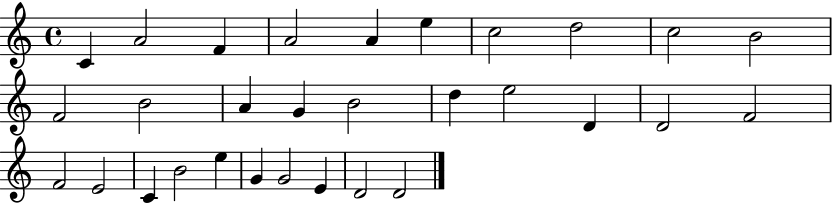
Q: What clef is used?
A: treble